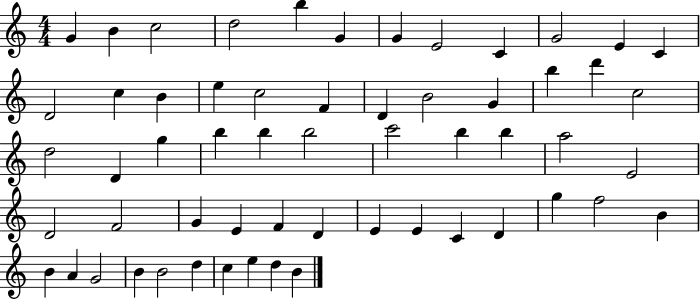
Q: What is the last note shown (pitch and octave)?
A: B4